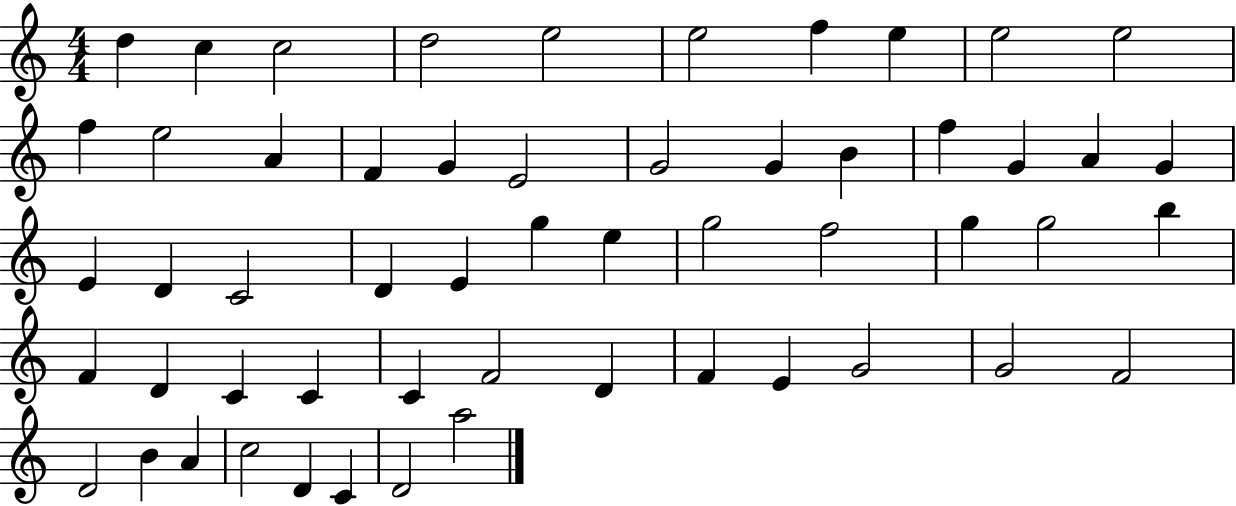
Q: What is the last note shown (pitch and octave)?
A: A5